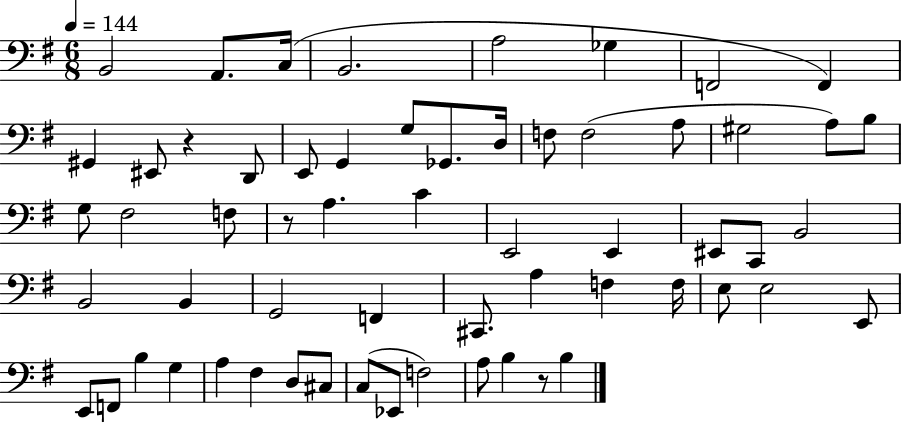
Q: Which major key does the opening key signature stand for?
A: G major